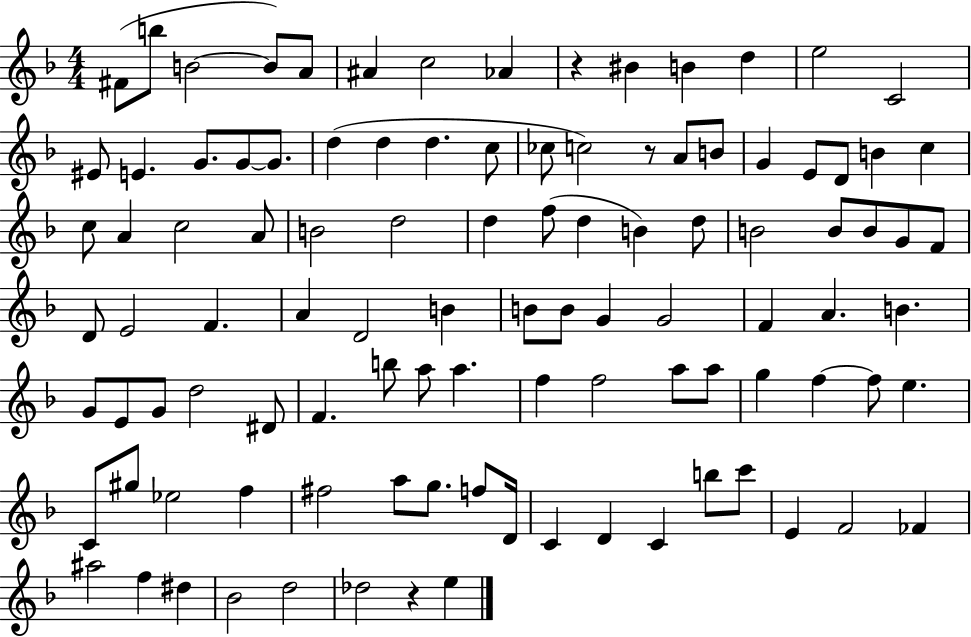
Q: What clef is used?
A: treble